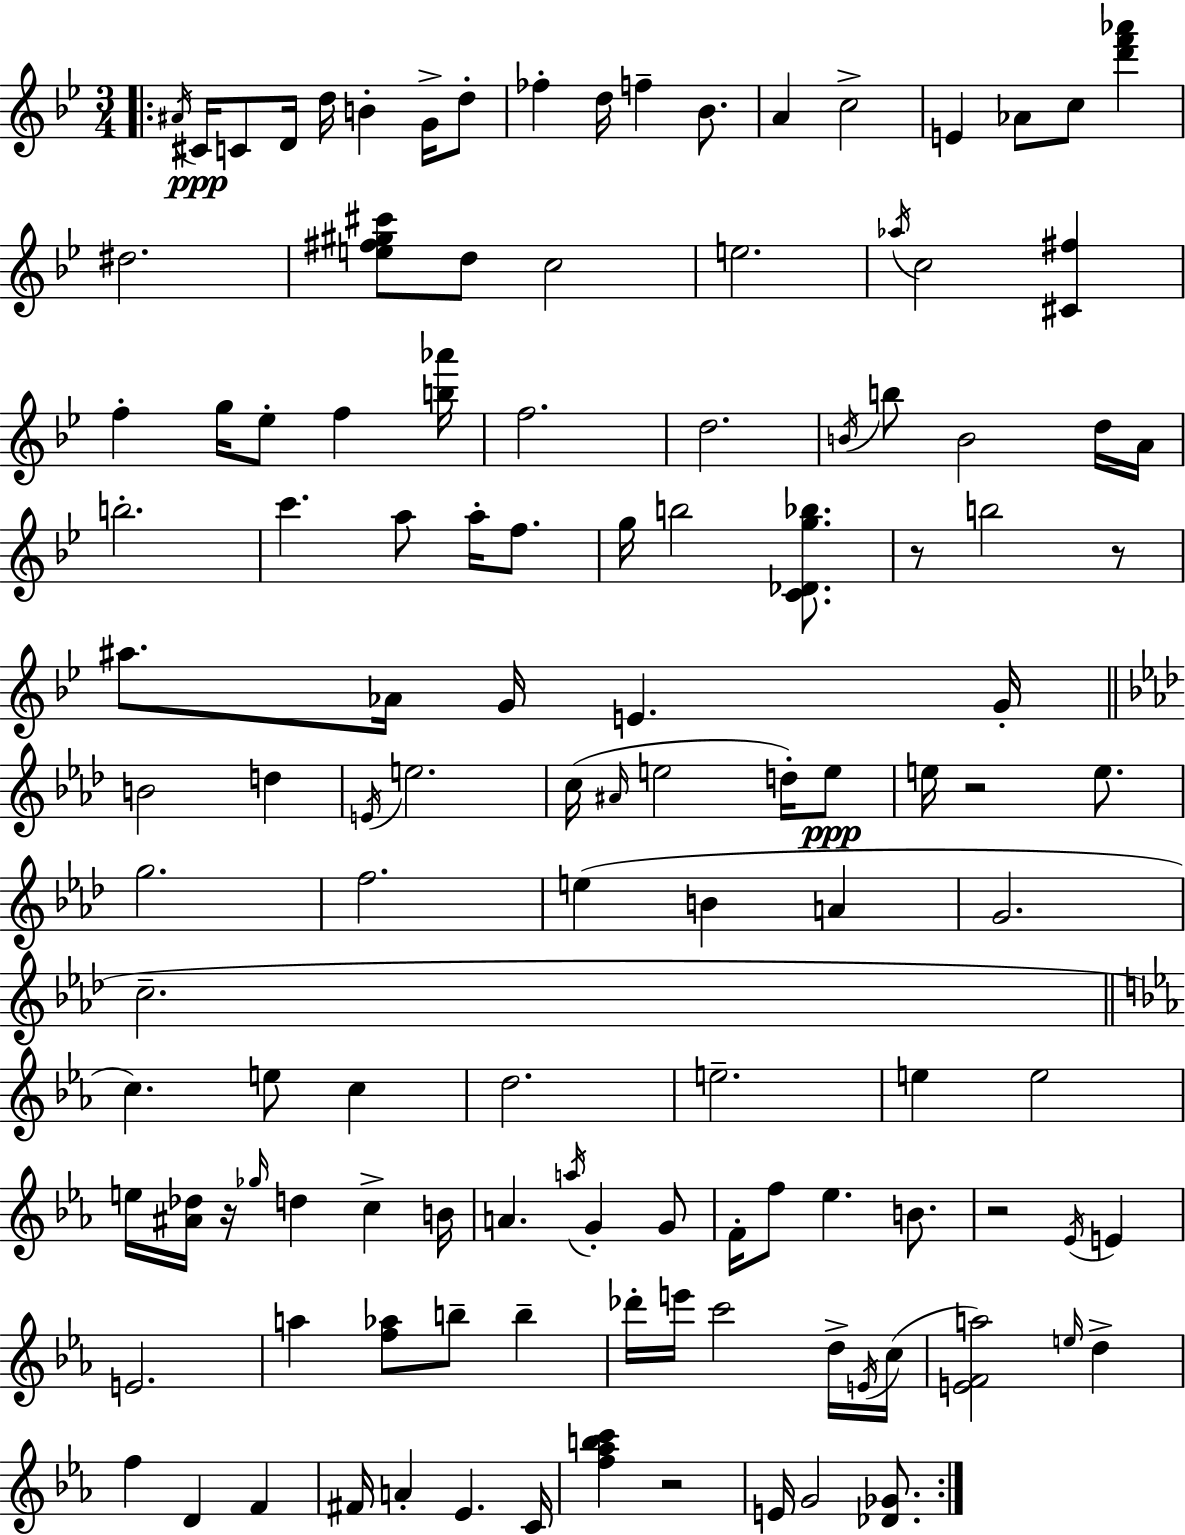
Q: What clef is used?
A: treble